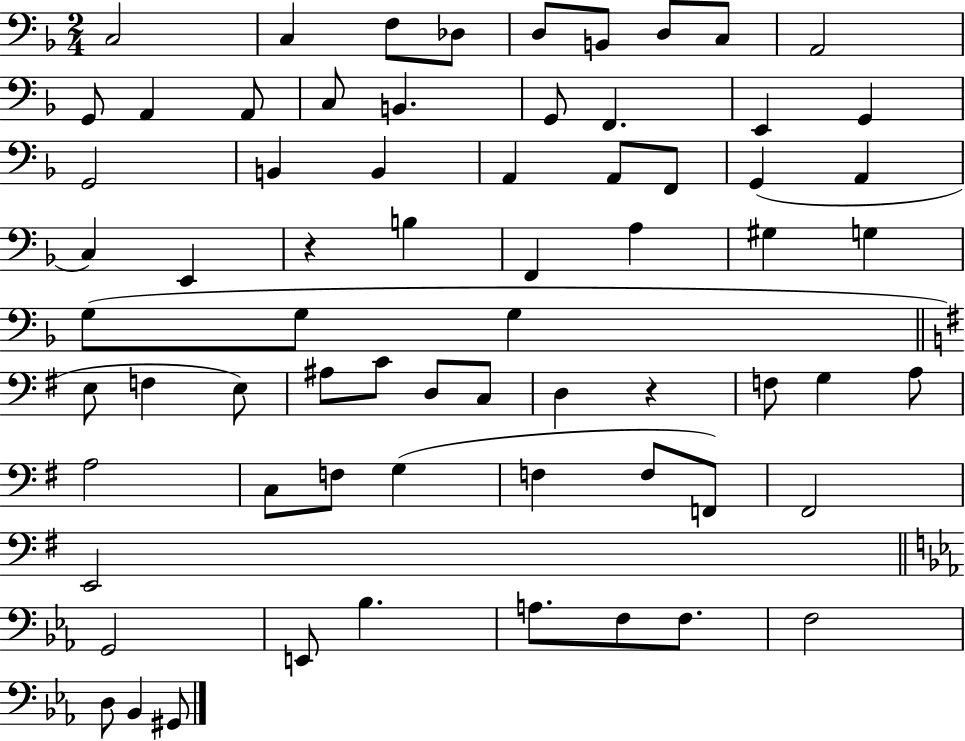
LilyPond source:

{
  \clef bass
  \numericTimeSignature
  \time 2/4
  \key f \major
  c2 | c4 f8 des8 | d8 b,8 d8 c8 | a,2 | \break g,8 a,4 a,8 | c8 b,4. | g,8 f,4. | e,4 g,4 | \break g,2 | b,4 b,4 | a,4 a,8 f,8 | g,4( a,4 | \break c4) e,4 | r4 b4 | f,4 a4 | gis4 g4 | \break g8( g8 g4 | \bar "||" \break \key e \minor e8 f4 e8) | ais8 c'8 d8 c8 | d4 r4 | f8 g4 a8 | \break a2 | c8 f8 g4( | f4 f8 f,8) | fis,2 | \break e,2 | \bar "||" \break \key ees \major g,2 | e,8 bes4. | a8. f8 f8. | f2 | \break d8 bes,4 gis,8 | \bar "|."
}